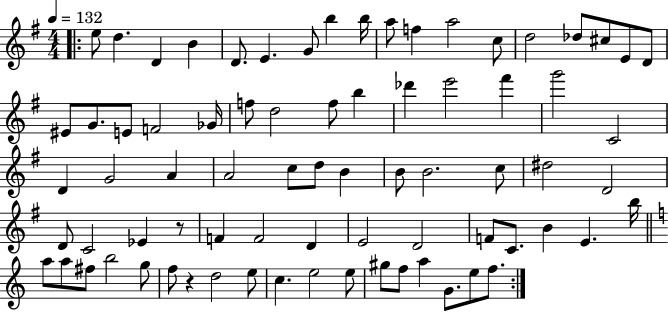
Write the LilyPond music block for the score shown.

{
  \clef treble
  \numericTimeSignature
  \time 4/4
  \key g \major
  \tempo 4 = 132
  \repeat volta 2 { \bar ".|:" e''8 d''4. d'4 b'4 | d'8. e'4. g'8 b''4 b''16 | a''8 f''4 a''2 c''8 | d''2 des''8 cis''8 e'8 d'8 | \break eis'8 g'8. e'8 f'2 ges'16 | f''8 d''2 f''8 b''4 | des'''4 e'''2 fis'''4 | g'''2 c'2 | \break d'4 g'2 a'4 | a'2 c''8 d''8 b'4 | b'8 b'2. c''8 | dis''2 d'2 | \break d'8 c'2 ees'4 r8 | f'4 f'2 d'4 | e'2 d'2 | f'8 c'8. b'4 e'4. b''16 | \break \bar "||" \break \key c \major a''8 a''8 fis''8 b''2 g''8 | f''8 r4 d''2 e''8 | c''4. e''2 e''8 | gis''8 f''8 a''4 g'8. e''8 f''8. | \break }
}